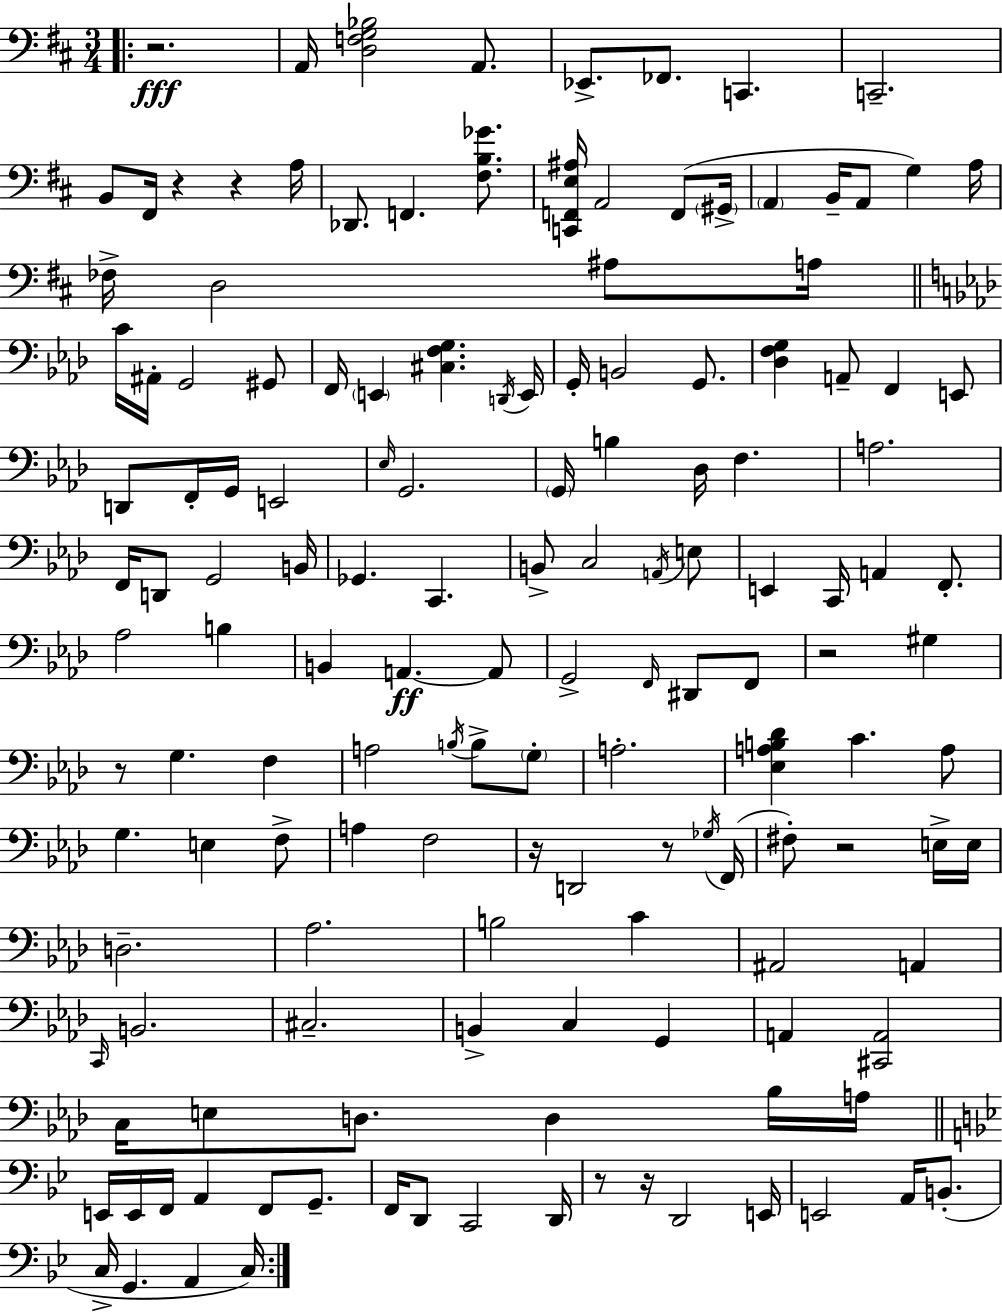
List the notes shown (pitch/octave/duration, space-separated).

R/h. A2/s [D3,F3,G3,Bb3]/h A2/e. Eb2/e. Fb2/e. C2/q. C2/h. B2/e F#2/s R/q R/q A3/s Db2/e. F2/q. [F#3,B3,Gb4]/e. [C2,F2,E3,A#3]/s A2/h F2/e G#2/s A2/q B2/s A2/e G3/q A3/s Fb3/s D3/h A#3/e A3/s C4/s A#2/s G2/h G#2/e F2/s E2/q [C#3,F3,G3]/q. {D2/s} E2/s G2/s B2/h G2/e. [Db3,F3,G3]/q A2/e F2/q E2/e D2/e F2/s G2/s E2/h {Eb3/s} G2/h. G2/s B3/q Db3/s F3/q. A3/h. F2/s D2/e G2/h B2/s Gb2/q. C2/q. B2/e C3/h {A2/s} E3/e E2/q C2/s A2/q F2/e. Ab3/h B3/q B2/q A2/q. A2/e G2/h {F2/s} D#2/e F2/e R/h G#3/q R/e G3/q. F3/q A3/h {B3/s} B3/e G3/e A3/h. [Eb3,A3,B3,Db4]/q C4/q. A3/e G3/q. E3/q F3/e A3/q F3/h R/s D2/h R/e {Gb3/s} F2/s F#3/e R/h E3/s E3/s D3/h. Ab3/h. B3/h C4/q A#2/h A2/q {C2/s} B2/h. C#3/h. B2/q C3/q G2/q A2/q [C#2,A2]/h C3/s E3/e D3/e. D3/q Bb3/s A3/s E2/s E2/s F2/s A2/q F2/e G2/e. F2/s D2/e C2/h D2/s R/e R/s D2/h E2/s E2/h A2/s B2/e. C3/s G2/q. A2/q C3/s